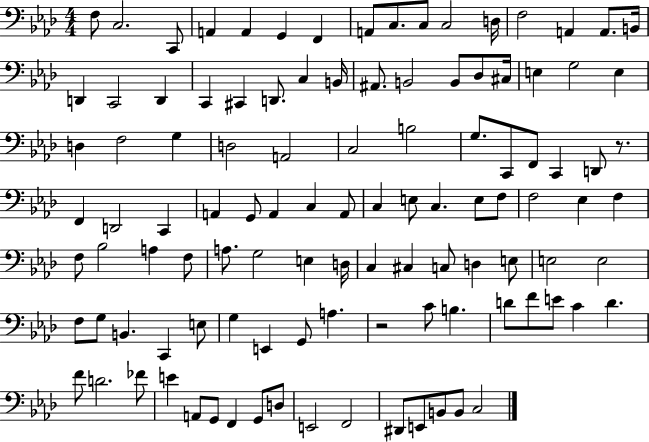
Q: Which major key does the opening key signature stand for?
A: Ab major